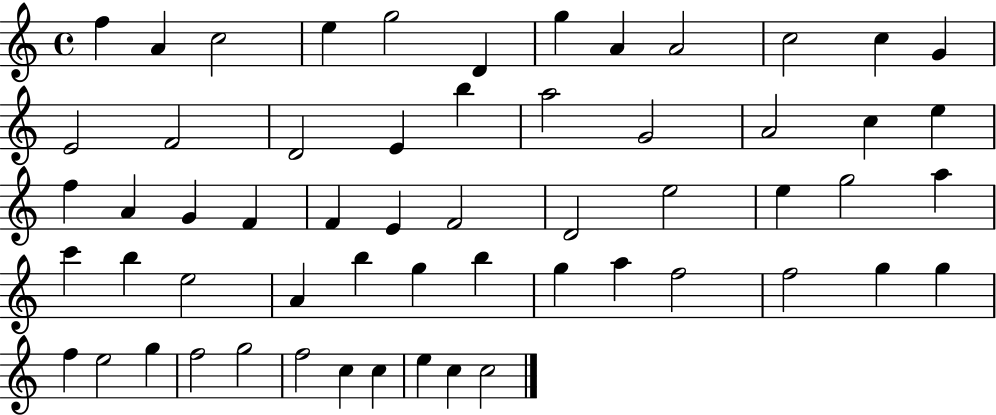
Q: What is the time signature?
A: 4/4